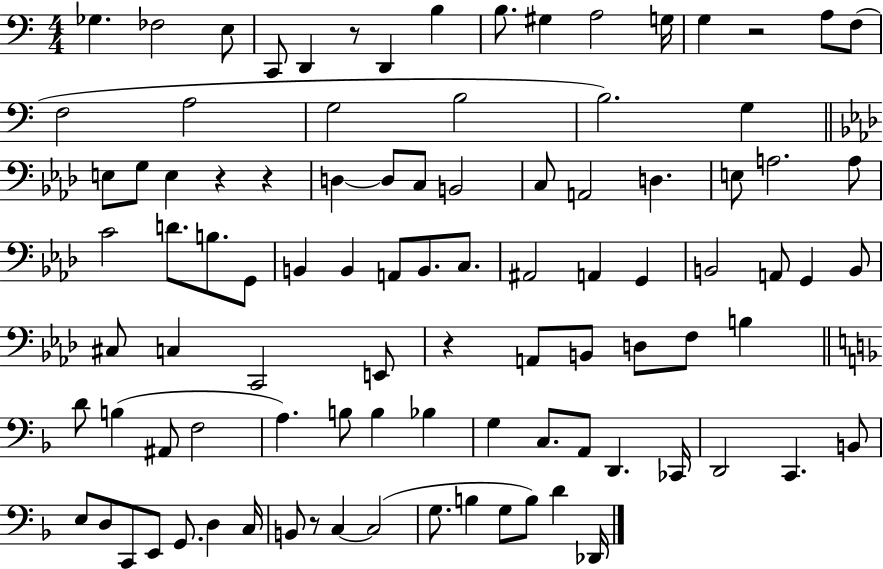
Gb3/q. Fb3/h E3/e C2/e D2/q R/e D2/q B3/q B3/e. G#3/q A3/h G3/s G3/q R/h A3/e F3/e F3/h A3/h G3/h B3/h B3/h. G3/q E3/e G3/e E3/q R/q R/q D3/q D3/e C3/e B2/h C3/e A2/h D3/q. E3/e A3/h. A3/e C4/h D4/e. B3/e. G2/e B2/q B2/q A2/e B2/e. C3/e. A#2/h A2/q G2/q B2/h A2/e G2/q B2/e C#3/e C3/q C2/h E2/e R/q A2/e B2/e D3/e F3/e B3/q D4/e B3/q A#2/e F3/h A3/q. B3/e B3/q Bb3/q G3/q C3/e. A2/e D2/q. Cb2/s D2/h C2/q. B2/e E3/e D3/e C2/e E2/e G2/e. D3/q C3/s B2/e R/e C3/q C3/h G3/e. B3/q G3/e B3/e D4/q Db2/s